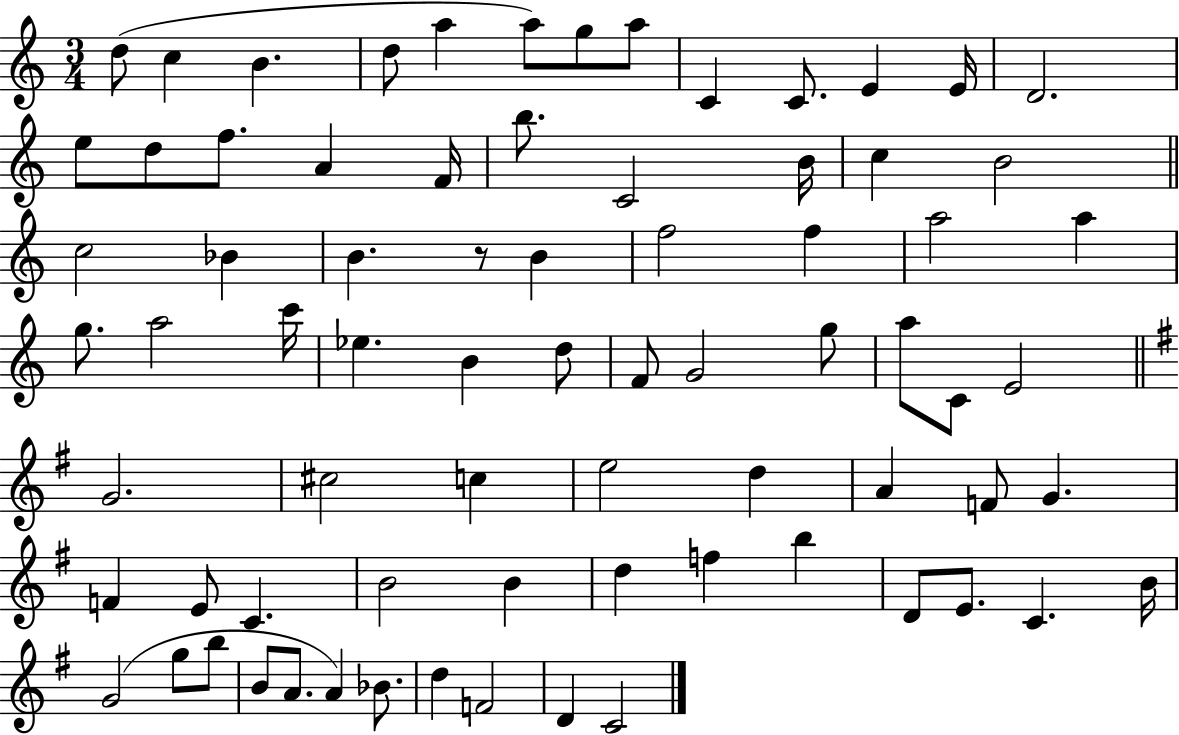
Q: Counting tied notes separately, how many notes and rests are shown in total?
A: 75